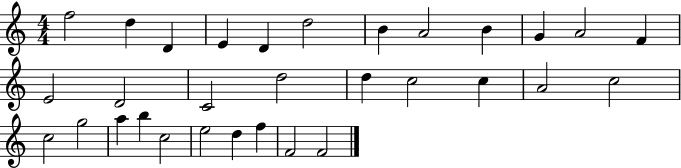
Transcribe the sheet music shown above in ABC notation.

X:1
T:
M:4/4
L:1/8
K:C
f4 d2 D2 | E2 D2 d4 | B2 A4 B2 | G2 A4 F2 |
E4 D4 | C4 d4 | d2 c4 c2 | A4 c4 |
c4 g4 | a2 b2 c4 | e4 d2 f2 | F4 F4 |]